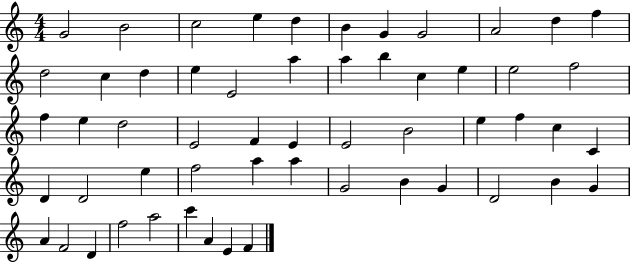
{
  \clef treble
  \numericTimeSignature
  \time 4/4
  \key c \major
  g'2 b'2 | c''2 e''4 d''4 | b'4 g'4 g'2 | a'2 d''4 f''4 | \break d''2 c''4 d''4 | e''4 e'2 a''4 | a''4 b''4 c''4 e''4 | e''2 f''2 | \break f''4 e''4 d''2 | e'2 f'4 e'4 | e'2 b'2 | e''4 f''4 c''4 c'4 | \break d'4 d'2 e''4 | f''2 a''4 a''4 | g'2 b'4 g'4 | d'2 b'4 g'4 | \break a'4 f'2 d'4 | f''2 a''2 | c'''4 a'4 e'4 f'4 | \bar "|."
}